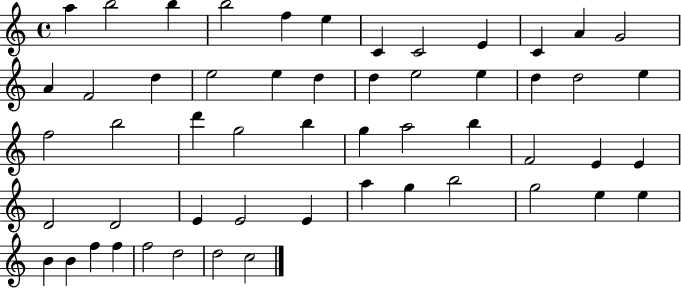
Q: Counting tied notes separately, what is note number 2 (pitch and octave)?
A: B5